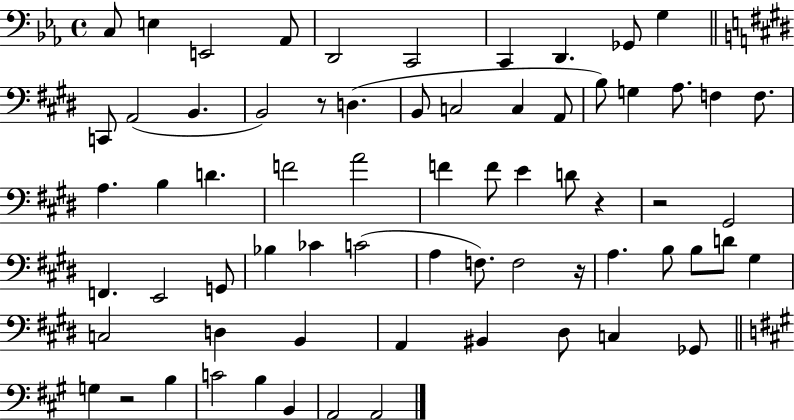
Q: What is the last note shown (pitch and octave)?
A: A2